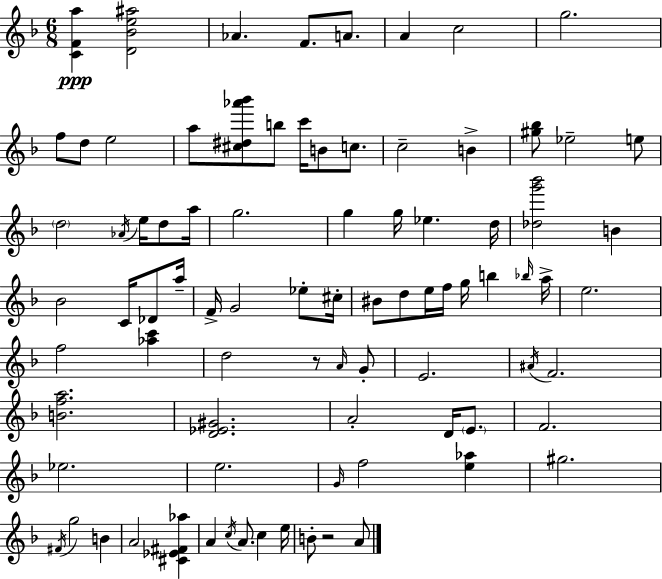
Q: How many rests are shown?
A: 2